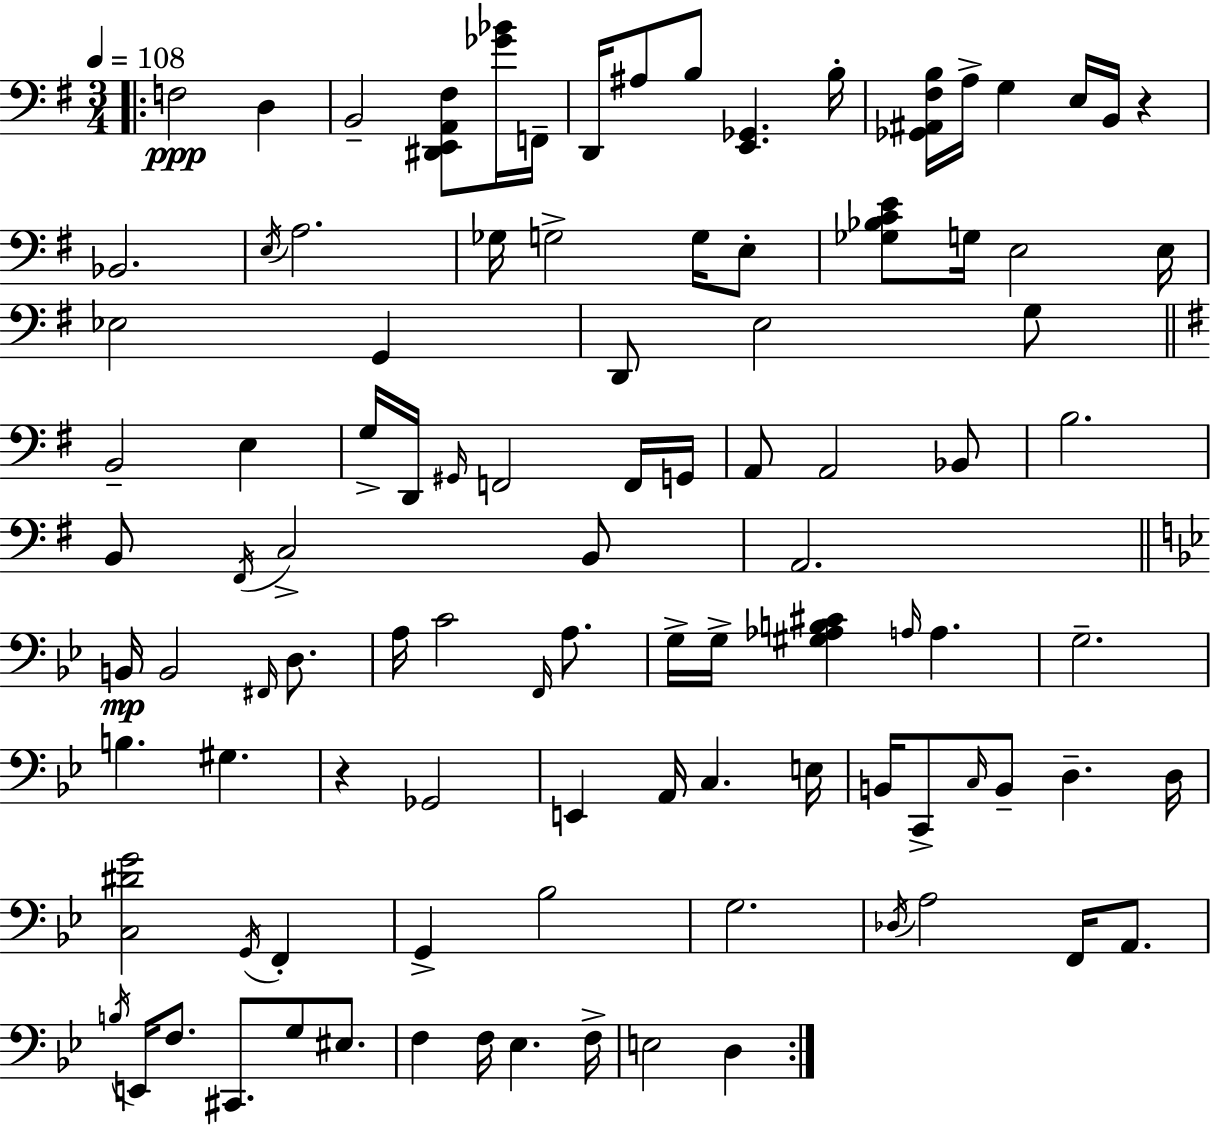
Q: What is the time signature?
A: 3/4